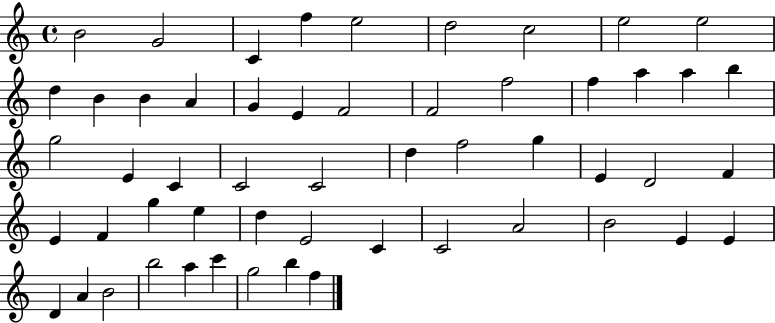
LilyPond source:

{
  \clef treble
  \time 4/4
  \defaultTimeSignature
  \key c \major
  b'2 g'2 | c'4 f''4 e''2 | d''2 c''2 | e''2 e''2 | \break d''4 b'4 b'4 a'4 | g'4 e'4 f'2 | f'2 f''2 | f''4 a''4 a''4 b''4 | \break g''2 e'4 c'4 | c'2 c'2 | d''4 f''2 g''4 | e'4 d'2 f'4 | \break e'4 f'4 g''4 e''4 | d''4 e'2 c'4 | c'2 a'2 | b'2 e'4 e'4 | \break d'4 a'4 b'2 | b''2 a''4 c'''4 | g''2 b''4 f''4 | \bar "|."
}